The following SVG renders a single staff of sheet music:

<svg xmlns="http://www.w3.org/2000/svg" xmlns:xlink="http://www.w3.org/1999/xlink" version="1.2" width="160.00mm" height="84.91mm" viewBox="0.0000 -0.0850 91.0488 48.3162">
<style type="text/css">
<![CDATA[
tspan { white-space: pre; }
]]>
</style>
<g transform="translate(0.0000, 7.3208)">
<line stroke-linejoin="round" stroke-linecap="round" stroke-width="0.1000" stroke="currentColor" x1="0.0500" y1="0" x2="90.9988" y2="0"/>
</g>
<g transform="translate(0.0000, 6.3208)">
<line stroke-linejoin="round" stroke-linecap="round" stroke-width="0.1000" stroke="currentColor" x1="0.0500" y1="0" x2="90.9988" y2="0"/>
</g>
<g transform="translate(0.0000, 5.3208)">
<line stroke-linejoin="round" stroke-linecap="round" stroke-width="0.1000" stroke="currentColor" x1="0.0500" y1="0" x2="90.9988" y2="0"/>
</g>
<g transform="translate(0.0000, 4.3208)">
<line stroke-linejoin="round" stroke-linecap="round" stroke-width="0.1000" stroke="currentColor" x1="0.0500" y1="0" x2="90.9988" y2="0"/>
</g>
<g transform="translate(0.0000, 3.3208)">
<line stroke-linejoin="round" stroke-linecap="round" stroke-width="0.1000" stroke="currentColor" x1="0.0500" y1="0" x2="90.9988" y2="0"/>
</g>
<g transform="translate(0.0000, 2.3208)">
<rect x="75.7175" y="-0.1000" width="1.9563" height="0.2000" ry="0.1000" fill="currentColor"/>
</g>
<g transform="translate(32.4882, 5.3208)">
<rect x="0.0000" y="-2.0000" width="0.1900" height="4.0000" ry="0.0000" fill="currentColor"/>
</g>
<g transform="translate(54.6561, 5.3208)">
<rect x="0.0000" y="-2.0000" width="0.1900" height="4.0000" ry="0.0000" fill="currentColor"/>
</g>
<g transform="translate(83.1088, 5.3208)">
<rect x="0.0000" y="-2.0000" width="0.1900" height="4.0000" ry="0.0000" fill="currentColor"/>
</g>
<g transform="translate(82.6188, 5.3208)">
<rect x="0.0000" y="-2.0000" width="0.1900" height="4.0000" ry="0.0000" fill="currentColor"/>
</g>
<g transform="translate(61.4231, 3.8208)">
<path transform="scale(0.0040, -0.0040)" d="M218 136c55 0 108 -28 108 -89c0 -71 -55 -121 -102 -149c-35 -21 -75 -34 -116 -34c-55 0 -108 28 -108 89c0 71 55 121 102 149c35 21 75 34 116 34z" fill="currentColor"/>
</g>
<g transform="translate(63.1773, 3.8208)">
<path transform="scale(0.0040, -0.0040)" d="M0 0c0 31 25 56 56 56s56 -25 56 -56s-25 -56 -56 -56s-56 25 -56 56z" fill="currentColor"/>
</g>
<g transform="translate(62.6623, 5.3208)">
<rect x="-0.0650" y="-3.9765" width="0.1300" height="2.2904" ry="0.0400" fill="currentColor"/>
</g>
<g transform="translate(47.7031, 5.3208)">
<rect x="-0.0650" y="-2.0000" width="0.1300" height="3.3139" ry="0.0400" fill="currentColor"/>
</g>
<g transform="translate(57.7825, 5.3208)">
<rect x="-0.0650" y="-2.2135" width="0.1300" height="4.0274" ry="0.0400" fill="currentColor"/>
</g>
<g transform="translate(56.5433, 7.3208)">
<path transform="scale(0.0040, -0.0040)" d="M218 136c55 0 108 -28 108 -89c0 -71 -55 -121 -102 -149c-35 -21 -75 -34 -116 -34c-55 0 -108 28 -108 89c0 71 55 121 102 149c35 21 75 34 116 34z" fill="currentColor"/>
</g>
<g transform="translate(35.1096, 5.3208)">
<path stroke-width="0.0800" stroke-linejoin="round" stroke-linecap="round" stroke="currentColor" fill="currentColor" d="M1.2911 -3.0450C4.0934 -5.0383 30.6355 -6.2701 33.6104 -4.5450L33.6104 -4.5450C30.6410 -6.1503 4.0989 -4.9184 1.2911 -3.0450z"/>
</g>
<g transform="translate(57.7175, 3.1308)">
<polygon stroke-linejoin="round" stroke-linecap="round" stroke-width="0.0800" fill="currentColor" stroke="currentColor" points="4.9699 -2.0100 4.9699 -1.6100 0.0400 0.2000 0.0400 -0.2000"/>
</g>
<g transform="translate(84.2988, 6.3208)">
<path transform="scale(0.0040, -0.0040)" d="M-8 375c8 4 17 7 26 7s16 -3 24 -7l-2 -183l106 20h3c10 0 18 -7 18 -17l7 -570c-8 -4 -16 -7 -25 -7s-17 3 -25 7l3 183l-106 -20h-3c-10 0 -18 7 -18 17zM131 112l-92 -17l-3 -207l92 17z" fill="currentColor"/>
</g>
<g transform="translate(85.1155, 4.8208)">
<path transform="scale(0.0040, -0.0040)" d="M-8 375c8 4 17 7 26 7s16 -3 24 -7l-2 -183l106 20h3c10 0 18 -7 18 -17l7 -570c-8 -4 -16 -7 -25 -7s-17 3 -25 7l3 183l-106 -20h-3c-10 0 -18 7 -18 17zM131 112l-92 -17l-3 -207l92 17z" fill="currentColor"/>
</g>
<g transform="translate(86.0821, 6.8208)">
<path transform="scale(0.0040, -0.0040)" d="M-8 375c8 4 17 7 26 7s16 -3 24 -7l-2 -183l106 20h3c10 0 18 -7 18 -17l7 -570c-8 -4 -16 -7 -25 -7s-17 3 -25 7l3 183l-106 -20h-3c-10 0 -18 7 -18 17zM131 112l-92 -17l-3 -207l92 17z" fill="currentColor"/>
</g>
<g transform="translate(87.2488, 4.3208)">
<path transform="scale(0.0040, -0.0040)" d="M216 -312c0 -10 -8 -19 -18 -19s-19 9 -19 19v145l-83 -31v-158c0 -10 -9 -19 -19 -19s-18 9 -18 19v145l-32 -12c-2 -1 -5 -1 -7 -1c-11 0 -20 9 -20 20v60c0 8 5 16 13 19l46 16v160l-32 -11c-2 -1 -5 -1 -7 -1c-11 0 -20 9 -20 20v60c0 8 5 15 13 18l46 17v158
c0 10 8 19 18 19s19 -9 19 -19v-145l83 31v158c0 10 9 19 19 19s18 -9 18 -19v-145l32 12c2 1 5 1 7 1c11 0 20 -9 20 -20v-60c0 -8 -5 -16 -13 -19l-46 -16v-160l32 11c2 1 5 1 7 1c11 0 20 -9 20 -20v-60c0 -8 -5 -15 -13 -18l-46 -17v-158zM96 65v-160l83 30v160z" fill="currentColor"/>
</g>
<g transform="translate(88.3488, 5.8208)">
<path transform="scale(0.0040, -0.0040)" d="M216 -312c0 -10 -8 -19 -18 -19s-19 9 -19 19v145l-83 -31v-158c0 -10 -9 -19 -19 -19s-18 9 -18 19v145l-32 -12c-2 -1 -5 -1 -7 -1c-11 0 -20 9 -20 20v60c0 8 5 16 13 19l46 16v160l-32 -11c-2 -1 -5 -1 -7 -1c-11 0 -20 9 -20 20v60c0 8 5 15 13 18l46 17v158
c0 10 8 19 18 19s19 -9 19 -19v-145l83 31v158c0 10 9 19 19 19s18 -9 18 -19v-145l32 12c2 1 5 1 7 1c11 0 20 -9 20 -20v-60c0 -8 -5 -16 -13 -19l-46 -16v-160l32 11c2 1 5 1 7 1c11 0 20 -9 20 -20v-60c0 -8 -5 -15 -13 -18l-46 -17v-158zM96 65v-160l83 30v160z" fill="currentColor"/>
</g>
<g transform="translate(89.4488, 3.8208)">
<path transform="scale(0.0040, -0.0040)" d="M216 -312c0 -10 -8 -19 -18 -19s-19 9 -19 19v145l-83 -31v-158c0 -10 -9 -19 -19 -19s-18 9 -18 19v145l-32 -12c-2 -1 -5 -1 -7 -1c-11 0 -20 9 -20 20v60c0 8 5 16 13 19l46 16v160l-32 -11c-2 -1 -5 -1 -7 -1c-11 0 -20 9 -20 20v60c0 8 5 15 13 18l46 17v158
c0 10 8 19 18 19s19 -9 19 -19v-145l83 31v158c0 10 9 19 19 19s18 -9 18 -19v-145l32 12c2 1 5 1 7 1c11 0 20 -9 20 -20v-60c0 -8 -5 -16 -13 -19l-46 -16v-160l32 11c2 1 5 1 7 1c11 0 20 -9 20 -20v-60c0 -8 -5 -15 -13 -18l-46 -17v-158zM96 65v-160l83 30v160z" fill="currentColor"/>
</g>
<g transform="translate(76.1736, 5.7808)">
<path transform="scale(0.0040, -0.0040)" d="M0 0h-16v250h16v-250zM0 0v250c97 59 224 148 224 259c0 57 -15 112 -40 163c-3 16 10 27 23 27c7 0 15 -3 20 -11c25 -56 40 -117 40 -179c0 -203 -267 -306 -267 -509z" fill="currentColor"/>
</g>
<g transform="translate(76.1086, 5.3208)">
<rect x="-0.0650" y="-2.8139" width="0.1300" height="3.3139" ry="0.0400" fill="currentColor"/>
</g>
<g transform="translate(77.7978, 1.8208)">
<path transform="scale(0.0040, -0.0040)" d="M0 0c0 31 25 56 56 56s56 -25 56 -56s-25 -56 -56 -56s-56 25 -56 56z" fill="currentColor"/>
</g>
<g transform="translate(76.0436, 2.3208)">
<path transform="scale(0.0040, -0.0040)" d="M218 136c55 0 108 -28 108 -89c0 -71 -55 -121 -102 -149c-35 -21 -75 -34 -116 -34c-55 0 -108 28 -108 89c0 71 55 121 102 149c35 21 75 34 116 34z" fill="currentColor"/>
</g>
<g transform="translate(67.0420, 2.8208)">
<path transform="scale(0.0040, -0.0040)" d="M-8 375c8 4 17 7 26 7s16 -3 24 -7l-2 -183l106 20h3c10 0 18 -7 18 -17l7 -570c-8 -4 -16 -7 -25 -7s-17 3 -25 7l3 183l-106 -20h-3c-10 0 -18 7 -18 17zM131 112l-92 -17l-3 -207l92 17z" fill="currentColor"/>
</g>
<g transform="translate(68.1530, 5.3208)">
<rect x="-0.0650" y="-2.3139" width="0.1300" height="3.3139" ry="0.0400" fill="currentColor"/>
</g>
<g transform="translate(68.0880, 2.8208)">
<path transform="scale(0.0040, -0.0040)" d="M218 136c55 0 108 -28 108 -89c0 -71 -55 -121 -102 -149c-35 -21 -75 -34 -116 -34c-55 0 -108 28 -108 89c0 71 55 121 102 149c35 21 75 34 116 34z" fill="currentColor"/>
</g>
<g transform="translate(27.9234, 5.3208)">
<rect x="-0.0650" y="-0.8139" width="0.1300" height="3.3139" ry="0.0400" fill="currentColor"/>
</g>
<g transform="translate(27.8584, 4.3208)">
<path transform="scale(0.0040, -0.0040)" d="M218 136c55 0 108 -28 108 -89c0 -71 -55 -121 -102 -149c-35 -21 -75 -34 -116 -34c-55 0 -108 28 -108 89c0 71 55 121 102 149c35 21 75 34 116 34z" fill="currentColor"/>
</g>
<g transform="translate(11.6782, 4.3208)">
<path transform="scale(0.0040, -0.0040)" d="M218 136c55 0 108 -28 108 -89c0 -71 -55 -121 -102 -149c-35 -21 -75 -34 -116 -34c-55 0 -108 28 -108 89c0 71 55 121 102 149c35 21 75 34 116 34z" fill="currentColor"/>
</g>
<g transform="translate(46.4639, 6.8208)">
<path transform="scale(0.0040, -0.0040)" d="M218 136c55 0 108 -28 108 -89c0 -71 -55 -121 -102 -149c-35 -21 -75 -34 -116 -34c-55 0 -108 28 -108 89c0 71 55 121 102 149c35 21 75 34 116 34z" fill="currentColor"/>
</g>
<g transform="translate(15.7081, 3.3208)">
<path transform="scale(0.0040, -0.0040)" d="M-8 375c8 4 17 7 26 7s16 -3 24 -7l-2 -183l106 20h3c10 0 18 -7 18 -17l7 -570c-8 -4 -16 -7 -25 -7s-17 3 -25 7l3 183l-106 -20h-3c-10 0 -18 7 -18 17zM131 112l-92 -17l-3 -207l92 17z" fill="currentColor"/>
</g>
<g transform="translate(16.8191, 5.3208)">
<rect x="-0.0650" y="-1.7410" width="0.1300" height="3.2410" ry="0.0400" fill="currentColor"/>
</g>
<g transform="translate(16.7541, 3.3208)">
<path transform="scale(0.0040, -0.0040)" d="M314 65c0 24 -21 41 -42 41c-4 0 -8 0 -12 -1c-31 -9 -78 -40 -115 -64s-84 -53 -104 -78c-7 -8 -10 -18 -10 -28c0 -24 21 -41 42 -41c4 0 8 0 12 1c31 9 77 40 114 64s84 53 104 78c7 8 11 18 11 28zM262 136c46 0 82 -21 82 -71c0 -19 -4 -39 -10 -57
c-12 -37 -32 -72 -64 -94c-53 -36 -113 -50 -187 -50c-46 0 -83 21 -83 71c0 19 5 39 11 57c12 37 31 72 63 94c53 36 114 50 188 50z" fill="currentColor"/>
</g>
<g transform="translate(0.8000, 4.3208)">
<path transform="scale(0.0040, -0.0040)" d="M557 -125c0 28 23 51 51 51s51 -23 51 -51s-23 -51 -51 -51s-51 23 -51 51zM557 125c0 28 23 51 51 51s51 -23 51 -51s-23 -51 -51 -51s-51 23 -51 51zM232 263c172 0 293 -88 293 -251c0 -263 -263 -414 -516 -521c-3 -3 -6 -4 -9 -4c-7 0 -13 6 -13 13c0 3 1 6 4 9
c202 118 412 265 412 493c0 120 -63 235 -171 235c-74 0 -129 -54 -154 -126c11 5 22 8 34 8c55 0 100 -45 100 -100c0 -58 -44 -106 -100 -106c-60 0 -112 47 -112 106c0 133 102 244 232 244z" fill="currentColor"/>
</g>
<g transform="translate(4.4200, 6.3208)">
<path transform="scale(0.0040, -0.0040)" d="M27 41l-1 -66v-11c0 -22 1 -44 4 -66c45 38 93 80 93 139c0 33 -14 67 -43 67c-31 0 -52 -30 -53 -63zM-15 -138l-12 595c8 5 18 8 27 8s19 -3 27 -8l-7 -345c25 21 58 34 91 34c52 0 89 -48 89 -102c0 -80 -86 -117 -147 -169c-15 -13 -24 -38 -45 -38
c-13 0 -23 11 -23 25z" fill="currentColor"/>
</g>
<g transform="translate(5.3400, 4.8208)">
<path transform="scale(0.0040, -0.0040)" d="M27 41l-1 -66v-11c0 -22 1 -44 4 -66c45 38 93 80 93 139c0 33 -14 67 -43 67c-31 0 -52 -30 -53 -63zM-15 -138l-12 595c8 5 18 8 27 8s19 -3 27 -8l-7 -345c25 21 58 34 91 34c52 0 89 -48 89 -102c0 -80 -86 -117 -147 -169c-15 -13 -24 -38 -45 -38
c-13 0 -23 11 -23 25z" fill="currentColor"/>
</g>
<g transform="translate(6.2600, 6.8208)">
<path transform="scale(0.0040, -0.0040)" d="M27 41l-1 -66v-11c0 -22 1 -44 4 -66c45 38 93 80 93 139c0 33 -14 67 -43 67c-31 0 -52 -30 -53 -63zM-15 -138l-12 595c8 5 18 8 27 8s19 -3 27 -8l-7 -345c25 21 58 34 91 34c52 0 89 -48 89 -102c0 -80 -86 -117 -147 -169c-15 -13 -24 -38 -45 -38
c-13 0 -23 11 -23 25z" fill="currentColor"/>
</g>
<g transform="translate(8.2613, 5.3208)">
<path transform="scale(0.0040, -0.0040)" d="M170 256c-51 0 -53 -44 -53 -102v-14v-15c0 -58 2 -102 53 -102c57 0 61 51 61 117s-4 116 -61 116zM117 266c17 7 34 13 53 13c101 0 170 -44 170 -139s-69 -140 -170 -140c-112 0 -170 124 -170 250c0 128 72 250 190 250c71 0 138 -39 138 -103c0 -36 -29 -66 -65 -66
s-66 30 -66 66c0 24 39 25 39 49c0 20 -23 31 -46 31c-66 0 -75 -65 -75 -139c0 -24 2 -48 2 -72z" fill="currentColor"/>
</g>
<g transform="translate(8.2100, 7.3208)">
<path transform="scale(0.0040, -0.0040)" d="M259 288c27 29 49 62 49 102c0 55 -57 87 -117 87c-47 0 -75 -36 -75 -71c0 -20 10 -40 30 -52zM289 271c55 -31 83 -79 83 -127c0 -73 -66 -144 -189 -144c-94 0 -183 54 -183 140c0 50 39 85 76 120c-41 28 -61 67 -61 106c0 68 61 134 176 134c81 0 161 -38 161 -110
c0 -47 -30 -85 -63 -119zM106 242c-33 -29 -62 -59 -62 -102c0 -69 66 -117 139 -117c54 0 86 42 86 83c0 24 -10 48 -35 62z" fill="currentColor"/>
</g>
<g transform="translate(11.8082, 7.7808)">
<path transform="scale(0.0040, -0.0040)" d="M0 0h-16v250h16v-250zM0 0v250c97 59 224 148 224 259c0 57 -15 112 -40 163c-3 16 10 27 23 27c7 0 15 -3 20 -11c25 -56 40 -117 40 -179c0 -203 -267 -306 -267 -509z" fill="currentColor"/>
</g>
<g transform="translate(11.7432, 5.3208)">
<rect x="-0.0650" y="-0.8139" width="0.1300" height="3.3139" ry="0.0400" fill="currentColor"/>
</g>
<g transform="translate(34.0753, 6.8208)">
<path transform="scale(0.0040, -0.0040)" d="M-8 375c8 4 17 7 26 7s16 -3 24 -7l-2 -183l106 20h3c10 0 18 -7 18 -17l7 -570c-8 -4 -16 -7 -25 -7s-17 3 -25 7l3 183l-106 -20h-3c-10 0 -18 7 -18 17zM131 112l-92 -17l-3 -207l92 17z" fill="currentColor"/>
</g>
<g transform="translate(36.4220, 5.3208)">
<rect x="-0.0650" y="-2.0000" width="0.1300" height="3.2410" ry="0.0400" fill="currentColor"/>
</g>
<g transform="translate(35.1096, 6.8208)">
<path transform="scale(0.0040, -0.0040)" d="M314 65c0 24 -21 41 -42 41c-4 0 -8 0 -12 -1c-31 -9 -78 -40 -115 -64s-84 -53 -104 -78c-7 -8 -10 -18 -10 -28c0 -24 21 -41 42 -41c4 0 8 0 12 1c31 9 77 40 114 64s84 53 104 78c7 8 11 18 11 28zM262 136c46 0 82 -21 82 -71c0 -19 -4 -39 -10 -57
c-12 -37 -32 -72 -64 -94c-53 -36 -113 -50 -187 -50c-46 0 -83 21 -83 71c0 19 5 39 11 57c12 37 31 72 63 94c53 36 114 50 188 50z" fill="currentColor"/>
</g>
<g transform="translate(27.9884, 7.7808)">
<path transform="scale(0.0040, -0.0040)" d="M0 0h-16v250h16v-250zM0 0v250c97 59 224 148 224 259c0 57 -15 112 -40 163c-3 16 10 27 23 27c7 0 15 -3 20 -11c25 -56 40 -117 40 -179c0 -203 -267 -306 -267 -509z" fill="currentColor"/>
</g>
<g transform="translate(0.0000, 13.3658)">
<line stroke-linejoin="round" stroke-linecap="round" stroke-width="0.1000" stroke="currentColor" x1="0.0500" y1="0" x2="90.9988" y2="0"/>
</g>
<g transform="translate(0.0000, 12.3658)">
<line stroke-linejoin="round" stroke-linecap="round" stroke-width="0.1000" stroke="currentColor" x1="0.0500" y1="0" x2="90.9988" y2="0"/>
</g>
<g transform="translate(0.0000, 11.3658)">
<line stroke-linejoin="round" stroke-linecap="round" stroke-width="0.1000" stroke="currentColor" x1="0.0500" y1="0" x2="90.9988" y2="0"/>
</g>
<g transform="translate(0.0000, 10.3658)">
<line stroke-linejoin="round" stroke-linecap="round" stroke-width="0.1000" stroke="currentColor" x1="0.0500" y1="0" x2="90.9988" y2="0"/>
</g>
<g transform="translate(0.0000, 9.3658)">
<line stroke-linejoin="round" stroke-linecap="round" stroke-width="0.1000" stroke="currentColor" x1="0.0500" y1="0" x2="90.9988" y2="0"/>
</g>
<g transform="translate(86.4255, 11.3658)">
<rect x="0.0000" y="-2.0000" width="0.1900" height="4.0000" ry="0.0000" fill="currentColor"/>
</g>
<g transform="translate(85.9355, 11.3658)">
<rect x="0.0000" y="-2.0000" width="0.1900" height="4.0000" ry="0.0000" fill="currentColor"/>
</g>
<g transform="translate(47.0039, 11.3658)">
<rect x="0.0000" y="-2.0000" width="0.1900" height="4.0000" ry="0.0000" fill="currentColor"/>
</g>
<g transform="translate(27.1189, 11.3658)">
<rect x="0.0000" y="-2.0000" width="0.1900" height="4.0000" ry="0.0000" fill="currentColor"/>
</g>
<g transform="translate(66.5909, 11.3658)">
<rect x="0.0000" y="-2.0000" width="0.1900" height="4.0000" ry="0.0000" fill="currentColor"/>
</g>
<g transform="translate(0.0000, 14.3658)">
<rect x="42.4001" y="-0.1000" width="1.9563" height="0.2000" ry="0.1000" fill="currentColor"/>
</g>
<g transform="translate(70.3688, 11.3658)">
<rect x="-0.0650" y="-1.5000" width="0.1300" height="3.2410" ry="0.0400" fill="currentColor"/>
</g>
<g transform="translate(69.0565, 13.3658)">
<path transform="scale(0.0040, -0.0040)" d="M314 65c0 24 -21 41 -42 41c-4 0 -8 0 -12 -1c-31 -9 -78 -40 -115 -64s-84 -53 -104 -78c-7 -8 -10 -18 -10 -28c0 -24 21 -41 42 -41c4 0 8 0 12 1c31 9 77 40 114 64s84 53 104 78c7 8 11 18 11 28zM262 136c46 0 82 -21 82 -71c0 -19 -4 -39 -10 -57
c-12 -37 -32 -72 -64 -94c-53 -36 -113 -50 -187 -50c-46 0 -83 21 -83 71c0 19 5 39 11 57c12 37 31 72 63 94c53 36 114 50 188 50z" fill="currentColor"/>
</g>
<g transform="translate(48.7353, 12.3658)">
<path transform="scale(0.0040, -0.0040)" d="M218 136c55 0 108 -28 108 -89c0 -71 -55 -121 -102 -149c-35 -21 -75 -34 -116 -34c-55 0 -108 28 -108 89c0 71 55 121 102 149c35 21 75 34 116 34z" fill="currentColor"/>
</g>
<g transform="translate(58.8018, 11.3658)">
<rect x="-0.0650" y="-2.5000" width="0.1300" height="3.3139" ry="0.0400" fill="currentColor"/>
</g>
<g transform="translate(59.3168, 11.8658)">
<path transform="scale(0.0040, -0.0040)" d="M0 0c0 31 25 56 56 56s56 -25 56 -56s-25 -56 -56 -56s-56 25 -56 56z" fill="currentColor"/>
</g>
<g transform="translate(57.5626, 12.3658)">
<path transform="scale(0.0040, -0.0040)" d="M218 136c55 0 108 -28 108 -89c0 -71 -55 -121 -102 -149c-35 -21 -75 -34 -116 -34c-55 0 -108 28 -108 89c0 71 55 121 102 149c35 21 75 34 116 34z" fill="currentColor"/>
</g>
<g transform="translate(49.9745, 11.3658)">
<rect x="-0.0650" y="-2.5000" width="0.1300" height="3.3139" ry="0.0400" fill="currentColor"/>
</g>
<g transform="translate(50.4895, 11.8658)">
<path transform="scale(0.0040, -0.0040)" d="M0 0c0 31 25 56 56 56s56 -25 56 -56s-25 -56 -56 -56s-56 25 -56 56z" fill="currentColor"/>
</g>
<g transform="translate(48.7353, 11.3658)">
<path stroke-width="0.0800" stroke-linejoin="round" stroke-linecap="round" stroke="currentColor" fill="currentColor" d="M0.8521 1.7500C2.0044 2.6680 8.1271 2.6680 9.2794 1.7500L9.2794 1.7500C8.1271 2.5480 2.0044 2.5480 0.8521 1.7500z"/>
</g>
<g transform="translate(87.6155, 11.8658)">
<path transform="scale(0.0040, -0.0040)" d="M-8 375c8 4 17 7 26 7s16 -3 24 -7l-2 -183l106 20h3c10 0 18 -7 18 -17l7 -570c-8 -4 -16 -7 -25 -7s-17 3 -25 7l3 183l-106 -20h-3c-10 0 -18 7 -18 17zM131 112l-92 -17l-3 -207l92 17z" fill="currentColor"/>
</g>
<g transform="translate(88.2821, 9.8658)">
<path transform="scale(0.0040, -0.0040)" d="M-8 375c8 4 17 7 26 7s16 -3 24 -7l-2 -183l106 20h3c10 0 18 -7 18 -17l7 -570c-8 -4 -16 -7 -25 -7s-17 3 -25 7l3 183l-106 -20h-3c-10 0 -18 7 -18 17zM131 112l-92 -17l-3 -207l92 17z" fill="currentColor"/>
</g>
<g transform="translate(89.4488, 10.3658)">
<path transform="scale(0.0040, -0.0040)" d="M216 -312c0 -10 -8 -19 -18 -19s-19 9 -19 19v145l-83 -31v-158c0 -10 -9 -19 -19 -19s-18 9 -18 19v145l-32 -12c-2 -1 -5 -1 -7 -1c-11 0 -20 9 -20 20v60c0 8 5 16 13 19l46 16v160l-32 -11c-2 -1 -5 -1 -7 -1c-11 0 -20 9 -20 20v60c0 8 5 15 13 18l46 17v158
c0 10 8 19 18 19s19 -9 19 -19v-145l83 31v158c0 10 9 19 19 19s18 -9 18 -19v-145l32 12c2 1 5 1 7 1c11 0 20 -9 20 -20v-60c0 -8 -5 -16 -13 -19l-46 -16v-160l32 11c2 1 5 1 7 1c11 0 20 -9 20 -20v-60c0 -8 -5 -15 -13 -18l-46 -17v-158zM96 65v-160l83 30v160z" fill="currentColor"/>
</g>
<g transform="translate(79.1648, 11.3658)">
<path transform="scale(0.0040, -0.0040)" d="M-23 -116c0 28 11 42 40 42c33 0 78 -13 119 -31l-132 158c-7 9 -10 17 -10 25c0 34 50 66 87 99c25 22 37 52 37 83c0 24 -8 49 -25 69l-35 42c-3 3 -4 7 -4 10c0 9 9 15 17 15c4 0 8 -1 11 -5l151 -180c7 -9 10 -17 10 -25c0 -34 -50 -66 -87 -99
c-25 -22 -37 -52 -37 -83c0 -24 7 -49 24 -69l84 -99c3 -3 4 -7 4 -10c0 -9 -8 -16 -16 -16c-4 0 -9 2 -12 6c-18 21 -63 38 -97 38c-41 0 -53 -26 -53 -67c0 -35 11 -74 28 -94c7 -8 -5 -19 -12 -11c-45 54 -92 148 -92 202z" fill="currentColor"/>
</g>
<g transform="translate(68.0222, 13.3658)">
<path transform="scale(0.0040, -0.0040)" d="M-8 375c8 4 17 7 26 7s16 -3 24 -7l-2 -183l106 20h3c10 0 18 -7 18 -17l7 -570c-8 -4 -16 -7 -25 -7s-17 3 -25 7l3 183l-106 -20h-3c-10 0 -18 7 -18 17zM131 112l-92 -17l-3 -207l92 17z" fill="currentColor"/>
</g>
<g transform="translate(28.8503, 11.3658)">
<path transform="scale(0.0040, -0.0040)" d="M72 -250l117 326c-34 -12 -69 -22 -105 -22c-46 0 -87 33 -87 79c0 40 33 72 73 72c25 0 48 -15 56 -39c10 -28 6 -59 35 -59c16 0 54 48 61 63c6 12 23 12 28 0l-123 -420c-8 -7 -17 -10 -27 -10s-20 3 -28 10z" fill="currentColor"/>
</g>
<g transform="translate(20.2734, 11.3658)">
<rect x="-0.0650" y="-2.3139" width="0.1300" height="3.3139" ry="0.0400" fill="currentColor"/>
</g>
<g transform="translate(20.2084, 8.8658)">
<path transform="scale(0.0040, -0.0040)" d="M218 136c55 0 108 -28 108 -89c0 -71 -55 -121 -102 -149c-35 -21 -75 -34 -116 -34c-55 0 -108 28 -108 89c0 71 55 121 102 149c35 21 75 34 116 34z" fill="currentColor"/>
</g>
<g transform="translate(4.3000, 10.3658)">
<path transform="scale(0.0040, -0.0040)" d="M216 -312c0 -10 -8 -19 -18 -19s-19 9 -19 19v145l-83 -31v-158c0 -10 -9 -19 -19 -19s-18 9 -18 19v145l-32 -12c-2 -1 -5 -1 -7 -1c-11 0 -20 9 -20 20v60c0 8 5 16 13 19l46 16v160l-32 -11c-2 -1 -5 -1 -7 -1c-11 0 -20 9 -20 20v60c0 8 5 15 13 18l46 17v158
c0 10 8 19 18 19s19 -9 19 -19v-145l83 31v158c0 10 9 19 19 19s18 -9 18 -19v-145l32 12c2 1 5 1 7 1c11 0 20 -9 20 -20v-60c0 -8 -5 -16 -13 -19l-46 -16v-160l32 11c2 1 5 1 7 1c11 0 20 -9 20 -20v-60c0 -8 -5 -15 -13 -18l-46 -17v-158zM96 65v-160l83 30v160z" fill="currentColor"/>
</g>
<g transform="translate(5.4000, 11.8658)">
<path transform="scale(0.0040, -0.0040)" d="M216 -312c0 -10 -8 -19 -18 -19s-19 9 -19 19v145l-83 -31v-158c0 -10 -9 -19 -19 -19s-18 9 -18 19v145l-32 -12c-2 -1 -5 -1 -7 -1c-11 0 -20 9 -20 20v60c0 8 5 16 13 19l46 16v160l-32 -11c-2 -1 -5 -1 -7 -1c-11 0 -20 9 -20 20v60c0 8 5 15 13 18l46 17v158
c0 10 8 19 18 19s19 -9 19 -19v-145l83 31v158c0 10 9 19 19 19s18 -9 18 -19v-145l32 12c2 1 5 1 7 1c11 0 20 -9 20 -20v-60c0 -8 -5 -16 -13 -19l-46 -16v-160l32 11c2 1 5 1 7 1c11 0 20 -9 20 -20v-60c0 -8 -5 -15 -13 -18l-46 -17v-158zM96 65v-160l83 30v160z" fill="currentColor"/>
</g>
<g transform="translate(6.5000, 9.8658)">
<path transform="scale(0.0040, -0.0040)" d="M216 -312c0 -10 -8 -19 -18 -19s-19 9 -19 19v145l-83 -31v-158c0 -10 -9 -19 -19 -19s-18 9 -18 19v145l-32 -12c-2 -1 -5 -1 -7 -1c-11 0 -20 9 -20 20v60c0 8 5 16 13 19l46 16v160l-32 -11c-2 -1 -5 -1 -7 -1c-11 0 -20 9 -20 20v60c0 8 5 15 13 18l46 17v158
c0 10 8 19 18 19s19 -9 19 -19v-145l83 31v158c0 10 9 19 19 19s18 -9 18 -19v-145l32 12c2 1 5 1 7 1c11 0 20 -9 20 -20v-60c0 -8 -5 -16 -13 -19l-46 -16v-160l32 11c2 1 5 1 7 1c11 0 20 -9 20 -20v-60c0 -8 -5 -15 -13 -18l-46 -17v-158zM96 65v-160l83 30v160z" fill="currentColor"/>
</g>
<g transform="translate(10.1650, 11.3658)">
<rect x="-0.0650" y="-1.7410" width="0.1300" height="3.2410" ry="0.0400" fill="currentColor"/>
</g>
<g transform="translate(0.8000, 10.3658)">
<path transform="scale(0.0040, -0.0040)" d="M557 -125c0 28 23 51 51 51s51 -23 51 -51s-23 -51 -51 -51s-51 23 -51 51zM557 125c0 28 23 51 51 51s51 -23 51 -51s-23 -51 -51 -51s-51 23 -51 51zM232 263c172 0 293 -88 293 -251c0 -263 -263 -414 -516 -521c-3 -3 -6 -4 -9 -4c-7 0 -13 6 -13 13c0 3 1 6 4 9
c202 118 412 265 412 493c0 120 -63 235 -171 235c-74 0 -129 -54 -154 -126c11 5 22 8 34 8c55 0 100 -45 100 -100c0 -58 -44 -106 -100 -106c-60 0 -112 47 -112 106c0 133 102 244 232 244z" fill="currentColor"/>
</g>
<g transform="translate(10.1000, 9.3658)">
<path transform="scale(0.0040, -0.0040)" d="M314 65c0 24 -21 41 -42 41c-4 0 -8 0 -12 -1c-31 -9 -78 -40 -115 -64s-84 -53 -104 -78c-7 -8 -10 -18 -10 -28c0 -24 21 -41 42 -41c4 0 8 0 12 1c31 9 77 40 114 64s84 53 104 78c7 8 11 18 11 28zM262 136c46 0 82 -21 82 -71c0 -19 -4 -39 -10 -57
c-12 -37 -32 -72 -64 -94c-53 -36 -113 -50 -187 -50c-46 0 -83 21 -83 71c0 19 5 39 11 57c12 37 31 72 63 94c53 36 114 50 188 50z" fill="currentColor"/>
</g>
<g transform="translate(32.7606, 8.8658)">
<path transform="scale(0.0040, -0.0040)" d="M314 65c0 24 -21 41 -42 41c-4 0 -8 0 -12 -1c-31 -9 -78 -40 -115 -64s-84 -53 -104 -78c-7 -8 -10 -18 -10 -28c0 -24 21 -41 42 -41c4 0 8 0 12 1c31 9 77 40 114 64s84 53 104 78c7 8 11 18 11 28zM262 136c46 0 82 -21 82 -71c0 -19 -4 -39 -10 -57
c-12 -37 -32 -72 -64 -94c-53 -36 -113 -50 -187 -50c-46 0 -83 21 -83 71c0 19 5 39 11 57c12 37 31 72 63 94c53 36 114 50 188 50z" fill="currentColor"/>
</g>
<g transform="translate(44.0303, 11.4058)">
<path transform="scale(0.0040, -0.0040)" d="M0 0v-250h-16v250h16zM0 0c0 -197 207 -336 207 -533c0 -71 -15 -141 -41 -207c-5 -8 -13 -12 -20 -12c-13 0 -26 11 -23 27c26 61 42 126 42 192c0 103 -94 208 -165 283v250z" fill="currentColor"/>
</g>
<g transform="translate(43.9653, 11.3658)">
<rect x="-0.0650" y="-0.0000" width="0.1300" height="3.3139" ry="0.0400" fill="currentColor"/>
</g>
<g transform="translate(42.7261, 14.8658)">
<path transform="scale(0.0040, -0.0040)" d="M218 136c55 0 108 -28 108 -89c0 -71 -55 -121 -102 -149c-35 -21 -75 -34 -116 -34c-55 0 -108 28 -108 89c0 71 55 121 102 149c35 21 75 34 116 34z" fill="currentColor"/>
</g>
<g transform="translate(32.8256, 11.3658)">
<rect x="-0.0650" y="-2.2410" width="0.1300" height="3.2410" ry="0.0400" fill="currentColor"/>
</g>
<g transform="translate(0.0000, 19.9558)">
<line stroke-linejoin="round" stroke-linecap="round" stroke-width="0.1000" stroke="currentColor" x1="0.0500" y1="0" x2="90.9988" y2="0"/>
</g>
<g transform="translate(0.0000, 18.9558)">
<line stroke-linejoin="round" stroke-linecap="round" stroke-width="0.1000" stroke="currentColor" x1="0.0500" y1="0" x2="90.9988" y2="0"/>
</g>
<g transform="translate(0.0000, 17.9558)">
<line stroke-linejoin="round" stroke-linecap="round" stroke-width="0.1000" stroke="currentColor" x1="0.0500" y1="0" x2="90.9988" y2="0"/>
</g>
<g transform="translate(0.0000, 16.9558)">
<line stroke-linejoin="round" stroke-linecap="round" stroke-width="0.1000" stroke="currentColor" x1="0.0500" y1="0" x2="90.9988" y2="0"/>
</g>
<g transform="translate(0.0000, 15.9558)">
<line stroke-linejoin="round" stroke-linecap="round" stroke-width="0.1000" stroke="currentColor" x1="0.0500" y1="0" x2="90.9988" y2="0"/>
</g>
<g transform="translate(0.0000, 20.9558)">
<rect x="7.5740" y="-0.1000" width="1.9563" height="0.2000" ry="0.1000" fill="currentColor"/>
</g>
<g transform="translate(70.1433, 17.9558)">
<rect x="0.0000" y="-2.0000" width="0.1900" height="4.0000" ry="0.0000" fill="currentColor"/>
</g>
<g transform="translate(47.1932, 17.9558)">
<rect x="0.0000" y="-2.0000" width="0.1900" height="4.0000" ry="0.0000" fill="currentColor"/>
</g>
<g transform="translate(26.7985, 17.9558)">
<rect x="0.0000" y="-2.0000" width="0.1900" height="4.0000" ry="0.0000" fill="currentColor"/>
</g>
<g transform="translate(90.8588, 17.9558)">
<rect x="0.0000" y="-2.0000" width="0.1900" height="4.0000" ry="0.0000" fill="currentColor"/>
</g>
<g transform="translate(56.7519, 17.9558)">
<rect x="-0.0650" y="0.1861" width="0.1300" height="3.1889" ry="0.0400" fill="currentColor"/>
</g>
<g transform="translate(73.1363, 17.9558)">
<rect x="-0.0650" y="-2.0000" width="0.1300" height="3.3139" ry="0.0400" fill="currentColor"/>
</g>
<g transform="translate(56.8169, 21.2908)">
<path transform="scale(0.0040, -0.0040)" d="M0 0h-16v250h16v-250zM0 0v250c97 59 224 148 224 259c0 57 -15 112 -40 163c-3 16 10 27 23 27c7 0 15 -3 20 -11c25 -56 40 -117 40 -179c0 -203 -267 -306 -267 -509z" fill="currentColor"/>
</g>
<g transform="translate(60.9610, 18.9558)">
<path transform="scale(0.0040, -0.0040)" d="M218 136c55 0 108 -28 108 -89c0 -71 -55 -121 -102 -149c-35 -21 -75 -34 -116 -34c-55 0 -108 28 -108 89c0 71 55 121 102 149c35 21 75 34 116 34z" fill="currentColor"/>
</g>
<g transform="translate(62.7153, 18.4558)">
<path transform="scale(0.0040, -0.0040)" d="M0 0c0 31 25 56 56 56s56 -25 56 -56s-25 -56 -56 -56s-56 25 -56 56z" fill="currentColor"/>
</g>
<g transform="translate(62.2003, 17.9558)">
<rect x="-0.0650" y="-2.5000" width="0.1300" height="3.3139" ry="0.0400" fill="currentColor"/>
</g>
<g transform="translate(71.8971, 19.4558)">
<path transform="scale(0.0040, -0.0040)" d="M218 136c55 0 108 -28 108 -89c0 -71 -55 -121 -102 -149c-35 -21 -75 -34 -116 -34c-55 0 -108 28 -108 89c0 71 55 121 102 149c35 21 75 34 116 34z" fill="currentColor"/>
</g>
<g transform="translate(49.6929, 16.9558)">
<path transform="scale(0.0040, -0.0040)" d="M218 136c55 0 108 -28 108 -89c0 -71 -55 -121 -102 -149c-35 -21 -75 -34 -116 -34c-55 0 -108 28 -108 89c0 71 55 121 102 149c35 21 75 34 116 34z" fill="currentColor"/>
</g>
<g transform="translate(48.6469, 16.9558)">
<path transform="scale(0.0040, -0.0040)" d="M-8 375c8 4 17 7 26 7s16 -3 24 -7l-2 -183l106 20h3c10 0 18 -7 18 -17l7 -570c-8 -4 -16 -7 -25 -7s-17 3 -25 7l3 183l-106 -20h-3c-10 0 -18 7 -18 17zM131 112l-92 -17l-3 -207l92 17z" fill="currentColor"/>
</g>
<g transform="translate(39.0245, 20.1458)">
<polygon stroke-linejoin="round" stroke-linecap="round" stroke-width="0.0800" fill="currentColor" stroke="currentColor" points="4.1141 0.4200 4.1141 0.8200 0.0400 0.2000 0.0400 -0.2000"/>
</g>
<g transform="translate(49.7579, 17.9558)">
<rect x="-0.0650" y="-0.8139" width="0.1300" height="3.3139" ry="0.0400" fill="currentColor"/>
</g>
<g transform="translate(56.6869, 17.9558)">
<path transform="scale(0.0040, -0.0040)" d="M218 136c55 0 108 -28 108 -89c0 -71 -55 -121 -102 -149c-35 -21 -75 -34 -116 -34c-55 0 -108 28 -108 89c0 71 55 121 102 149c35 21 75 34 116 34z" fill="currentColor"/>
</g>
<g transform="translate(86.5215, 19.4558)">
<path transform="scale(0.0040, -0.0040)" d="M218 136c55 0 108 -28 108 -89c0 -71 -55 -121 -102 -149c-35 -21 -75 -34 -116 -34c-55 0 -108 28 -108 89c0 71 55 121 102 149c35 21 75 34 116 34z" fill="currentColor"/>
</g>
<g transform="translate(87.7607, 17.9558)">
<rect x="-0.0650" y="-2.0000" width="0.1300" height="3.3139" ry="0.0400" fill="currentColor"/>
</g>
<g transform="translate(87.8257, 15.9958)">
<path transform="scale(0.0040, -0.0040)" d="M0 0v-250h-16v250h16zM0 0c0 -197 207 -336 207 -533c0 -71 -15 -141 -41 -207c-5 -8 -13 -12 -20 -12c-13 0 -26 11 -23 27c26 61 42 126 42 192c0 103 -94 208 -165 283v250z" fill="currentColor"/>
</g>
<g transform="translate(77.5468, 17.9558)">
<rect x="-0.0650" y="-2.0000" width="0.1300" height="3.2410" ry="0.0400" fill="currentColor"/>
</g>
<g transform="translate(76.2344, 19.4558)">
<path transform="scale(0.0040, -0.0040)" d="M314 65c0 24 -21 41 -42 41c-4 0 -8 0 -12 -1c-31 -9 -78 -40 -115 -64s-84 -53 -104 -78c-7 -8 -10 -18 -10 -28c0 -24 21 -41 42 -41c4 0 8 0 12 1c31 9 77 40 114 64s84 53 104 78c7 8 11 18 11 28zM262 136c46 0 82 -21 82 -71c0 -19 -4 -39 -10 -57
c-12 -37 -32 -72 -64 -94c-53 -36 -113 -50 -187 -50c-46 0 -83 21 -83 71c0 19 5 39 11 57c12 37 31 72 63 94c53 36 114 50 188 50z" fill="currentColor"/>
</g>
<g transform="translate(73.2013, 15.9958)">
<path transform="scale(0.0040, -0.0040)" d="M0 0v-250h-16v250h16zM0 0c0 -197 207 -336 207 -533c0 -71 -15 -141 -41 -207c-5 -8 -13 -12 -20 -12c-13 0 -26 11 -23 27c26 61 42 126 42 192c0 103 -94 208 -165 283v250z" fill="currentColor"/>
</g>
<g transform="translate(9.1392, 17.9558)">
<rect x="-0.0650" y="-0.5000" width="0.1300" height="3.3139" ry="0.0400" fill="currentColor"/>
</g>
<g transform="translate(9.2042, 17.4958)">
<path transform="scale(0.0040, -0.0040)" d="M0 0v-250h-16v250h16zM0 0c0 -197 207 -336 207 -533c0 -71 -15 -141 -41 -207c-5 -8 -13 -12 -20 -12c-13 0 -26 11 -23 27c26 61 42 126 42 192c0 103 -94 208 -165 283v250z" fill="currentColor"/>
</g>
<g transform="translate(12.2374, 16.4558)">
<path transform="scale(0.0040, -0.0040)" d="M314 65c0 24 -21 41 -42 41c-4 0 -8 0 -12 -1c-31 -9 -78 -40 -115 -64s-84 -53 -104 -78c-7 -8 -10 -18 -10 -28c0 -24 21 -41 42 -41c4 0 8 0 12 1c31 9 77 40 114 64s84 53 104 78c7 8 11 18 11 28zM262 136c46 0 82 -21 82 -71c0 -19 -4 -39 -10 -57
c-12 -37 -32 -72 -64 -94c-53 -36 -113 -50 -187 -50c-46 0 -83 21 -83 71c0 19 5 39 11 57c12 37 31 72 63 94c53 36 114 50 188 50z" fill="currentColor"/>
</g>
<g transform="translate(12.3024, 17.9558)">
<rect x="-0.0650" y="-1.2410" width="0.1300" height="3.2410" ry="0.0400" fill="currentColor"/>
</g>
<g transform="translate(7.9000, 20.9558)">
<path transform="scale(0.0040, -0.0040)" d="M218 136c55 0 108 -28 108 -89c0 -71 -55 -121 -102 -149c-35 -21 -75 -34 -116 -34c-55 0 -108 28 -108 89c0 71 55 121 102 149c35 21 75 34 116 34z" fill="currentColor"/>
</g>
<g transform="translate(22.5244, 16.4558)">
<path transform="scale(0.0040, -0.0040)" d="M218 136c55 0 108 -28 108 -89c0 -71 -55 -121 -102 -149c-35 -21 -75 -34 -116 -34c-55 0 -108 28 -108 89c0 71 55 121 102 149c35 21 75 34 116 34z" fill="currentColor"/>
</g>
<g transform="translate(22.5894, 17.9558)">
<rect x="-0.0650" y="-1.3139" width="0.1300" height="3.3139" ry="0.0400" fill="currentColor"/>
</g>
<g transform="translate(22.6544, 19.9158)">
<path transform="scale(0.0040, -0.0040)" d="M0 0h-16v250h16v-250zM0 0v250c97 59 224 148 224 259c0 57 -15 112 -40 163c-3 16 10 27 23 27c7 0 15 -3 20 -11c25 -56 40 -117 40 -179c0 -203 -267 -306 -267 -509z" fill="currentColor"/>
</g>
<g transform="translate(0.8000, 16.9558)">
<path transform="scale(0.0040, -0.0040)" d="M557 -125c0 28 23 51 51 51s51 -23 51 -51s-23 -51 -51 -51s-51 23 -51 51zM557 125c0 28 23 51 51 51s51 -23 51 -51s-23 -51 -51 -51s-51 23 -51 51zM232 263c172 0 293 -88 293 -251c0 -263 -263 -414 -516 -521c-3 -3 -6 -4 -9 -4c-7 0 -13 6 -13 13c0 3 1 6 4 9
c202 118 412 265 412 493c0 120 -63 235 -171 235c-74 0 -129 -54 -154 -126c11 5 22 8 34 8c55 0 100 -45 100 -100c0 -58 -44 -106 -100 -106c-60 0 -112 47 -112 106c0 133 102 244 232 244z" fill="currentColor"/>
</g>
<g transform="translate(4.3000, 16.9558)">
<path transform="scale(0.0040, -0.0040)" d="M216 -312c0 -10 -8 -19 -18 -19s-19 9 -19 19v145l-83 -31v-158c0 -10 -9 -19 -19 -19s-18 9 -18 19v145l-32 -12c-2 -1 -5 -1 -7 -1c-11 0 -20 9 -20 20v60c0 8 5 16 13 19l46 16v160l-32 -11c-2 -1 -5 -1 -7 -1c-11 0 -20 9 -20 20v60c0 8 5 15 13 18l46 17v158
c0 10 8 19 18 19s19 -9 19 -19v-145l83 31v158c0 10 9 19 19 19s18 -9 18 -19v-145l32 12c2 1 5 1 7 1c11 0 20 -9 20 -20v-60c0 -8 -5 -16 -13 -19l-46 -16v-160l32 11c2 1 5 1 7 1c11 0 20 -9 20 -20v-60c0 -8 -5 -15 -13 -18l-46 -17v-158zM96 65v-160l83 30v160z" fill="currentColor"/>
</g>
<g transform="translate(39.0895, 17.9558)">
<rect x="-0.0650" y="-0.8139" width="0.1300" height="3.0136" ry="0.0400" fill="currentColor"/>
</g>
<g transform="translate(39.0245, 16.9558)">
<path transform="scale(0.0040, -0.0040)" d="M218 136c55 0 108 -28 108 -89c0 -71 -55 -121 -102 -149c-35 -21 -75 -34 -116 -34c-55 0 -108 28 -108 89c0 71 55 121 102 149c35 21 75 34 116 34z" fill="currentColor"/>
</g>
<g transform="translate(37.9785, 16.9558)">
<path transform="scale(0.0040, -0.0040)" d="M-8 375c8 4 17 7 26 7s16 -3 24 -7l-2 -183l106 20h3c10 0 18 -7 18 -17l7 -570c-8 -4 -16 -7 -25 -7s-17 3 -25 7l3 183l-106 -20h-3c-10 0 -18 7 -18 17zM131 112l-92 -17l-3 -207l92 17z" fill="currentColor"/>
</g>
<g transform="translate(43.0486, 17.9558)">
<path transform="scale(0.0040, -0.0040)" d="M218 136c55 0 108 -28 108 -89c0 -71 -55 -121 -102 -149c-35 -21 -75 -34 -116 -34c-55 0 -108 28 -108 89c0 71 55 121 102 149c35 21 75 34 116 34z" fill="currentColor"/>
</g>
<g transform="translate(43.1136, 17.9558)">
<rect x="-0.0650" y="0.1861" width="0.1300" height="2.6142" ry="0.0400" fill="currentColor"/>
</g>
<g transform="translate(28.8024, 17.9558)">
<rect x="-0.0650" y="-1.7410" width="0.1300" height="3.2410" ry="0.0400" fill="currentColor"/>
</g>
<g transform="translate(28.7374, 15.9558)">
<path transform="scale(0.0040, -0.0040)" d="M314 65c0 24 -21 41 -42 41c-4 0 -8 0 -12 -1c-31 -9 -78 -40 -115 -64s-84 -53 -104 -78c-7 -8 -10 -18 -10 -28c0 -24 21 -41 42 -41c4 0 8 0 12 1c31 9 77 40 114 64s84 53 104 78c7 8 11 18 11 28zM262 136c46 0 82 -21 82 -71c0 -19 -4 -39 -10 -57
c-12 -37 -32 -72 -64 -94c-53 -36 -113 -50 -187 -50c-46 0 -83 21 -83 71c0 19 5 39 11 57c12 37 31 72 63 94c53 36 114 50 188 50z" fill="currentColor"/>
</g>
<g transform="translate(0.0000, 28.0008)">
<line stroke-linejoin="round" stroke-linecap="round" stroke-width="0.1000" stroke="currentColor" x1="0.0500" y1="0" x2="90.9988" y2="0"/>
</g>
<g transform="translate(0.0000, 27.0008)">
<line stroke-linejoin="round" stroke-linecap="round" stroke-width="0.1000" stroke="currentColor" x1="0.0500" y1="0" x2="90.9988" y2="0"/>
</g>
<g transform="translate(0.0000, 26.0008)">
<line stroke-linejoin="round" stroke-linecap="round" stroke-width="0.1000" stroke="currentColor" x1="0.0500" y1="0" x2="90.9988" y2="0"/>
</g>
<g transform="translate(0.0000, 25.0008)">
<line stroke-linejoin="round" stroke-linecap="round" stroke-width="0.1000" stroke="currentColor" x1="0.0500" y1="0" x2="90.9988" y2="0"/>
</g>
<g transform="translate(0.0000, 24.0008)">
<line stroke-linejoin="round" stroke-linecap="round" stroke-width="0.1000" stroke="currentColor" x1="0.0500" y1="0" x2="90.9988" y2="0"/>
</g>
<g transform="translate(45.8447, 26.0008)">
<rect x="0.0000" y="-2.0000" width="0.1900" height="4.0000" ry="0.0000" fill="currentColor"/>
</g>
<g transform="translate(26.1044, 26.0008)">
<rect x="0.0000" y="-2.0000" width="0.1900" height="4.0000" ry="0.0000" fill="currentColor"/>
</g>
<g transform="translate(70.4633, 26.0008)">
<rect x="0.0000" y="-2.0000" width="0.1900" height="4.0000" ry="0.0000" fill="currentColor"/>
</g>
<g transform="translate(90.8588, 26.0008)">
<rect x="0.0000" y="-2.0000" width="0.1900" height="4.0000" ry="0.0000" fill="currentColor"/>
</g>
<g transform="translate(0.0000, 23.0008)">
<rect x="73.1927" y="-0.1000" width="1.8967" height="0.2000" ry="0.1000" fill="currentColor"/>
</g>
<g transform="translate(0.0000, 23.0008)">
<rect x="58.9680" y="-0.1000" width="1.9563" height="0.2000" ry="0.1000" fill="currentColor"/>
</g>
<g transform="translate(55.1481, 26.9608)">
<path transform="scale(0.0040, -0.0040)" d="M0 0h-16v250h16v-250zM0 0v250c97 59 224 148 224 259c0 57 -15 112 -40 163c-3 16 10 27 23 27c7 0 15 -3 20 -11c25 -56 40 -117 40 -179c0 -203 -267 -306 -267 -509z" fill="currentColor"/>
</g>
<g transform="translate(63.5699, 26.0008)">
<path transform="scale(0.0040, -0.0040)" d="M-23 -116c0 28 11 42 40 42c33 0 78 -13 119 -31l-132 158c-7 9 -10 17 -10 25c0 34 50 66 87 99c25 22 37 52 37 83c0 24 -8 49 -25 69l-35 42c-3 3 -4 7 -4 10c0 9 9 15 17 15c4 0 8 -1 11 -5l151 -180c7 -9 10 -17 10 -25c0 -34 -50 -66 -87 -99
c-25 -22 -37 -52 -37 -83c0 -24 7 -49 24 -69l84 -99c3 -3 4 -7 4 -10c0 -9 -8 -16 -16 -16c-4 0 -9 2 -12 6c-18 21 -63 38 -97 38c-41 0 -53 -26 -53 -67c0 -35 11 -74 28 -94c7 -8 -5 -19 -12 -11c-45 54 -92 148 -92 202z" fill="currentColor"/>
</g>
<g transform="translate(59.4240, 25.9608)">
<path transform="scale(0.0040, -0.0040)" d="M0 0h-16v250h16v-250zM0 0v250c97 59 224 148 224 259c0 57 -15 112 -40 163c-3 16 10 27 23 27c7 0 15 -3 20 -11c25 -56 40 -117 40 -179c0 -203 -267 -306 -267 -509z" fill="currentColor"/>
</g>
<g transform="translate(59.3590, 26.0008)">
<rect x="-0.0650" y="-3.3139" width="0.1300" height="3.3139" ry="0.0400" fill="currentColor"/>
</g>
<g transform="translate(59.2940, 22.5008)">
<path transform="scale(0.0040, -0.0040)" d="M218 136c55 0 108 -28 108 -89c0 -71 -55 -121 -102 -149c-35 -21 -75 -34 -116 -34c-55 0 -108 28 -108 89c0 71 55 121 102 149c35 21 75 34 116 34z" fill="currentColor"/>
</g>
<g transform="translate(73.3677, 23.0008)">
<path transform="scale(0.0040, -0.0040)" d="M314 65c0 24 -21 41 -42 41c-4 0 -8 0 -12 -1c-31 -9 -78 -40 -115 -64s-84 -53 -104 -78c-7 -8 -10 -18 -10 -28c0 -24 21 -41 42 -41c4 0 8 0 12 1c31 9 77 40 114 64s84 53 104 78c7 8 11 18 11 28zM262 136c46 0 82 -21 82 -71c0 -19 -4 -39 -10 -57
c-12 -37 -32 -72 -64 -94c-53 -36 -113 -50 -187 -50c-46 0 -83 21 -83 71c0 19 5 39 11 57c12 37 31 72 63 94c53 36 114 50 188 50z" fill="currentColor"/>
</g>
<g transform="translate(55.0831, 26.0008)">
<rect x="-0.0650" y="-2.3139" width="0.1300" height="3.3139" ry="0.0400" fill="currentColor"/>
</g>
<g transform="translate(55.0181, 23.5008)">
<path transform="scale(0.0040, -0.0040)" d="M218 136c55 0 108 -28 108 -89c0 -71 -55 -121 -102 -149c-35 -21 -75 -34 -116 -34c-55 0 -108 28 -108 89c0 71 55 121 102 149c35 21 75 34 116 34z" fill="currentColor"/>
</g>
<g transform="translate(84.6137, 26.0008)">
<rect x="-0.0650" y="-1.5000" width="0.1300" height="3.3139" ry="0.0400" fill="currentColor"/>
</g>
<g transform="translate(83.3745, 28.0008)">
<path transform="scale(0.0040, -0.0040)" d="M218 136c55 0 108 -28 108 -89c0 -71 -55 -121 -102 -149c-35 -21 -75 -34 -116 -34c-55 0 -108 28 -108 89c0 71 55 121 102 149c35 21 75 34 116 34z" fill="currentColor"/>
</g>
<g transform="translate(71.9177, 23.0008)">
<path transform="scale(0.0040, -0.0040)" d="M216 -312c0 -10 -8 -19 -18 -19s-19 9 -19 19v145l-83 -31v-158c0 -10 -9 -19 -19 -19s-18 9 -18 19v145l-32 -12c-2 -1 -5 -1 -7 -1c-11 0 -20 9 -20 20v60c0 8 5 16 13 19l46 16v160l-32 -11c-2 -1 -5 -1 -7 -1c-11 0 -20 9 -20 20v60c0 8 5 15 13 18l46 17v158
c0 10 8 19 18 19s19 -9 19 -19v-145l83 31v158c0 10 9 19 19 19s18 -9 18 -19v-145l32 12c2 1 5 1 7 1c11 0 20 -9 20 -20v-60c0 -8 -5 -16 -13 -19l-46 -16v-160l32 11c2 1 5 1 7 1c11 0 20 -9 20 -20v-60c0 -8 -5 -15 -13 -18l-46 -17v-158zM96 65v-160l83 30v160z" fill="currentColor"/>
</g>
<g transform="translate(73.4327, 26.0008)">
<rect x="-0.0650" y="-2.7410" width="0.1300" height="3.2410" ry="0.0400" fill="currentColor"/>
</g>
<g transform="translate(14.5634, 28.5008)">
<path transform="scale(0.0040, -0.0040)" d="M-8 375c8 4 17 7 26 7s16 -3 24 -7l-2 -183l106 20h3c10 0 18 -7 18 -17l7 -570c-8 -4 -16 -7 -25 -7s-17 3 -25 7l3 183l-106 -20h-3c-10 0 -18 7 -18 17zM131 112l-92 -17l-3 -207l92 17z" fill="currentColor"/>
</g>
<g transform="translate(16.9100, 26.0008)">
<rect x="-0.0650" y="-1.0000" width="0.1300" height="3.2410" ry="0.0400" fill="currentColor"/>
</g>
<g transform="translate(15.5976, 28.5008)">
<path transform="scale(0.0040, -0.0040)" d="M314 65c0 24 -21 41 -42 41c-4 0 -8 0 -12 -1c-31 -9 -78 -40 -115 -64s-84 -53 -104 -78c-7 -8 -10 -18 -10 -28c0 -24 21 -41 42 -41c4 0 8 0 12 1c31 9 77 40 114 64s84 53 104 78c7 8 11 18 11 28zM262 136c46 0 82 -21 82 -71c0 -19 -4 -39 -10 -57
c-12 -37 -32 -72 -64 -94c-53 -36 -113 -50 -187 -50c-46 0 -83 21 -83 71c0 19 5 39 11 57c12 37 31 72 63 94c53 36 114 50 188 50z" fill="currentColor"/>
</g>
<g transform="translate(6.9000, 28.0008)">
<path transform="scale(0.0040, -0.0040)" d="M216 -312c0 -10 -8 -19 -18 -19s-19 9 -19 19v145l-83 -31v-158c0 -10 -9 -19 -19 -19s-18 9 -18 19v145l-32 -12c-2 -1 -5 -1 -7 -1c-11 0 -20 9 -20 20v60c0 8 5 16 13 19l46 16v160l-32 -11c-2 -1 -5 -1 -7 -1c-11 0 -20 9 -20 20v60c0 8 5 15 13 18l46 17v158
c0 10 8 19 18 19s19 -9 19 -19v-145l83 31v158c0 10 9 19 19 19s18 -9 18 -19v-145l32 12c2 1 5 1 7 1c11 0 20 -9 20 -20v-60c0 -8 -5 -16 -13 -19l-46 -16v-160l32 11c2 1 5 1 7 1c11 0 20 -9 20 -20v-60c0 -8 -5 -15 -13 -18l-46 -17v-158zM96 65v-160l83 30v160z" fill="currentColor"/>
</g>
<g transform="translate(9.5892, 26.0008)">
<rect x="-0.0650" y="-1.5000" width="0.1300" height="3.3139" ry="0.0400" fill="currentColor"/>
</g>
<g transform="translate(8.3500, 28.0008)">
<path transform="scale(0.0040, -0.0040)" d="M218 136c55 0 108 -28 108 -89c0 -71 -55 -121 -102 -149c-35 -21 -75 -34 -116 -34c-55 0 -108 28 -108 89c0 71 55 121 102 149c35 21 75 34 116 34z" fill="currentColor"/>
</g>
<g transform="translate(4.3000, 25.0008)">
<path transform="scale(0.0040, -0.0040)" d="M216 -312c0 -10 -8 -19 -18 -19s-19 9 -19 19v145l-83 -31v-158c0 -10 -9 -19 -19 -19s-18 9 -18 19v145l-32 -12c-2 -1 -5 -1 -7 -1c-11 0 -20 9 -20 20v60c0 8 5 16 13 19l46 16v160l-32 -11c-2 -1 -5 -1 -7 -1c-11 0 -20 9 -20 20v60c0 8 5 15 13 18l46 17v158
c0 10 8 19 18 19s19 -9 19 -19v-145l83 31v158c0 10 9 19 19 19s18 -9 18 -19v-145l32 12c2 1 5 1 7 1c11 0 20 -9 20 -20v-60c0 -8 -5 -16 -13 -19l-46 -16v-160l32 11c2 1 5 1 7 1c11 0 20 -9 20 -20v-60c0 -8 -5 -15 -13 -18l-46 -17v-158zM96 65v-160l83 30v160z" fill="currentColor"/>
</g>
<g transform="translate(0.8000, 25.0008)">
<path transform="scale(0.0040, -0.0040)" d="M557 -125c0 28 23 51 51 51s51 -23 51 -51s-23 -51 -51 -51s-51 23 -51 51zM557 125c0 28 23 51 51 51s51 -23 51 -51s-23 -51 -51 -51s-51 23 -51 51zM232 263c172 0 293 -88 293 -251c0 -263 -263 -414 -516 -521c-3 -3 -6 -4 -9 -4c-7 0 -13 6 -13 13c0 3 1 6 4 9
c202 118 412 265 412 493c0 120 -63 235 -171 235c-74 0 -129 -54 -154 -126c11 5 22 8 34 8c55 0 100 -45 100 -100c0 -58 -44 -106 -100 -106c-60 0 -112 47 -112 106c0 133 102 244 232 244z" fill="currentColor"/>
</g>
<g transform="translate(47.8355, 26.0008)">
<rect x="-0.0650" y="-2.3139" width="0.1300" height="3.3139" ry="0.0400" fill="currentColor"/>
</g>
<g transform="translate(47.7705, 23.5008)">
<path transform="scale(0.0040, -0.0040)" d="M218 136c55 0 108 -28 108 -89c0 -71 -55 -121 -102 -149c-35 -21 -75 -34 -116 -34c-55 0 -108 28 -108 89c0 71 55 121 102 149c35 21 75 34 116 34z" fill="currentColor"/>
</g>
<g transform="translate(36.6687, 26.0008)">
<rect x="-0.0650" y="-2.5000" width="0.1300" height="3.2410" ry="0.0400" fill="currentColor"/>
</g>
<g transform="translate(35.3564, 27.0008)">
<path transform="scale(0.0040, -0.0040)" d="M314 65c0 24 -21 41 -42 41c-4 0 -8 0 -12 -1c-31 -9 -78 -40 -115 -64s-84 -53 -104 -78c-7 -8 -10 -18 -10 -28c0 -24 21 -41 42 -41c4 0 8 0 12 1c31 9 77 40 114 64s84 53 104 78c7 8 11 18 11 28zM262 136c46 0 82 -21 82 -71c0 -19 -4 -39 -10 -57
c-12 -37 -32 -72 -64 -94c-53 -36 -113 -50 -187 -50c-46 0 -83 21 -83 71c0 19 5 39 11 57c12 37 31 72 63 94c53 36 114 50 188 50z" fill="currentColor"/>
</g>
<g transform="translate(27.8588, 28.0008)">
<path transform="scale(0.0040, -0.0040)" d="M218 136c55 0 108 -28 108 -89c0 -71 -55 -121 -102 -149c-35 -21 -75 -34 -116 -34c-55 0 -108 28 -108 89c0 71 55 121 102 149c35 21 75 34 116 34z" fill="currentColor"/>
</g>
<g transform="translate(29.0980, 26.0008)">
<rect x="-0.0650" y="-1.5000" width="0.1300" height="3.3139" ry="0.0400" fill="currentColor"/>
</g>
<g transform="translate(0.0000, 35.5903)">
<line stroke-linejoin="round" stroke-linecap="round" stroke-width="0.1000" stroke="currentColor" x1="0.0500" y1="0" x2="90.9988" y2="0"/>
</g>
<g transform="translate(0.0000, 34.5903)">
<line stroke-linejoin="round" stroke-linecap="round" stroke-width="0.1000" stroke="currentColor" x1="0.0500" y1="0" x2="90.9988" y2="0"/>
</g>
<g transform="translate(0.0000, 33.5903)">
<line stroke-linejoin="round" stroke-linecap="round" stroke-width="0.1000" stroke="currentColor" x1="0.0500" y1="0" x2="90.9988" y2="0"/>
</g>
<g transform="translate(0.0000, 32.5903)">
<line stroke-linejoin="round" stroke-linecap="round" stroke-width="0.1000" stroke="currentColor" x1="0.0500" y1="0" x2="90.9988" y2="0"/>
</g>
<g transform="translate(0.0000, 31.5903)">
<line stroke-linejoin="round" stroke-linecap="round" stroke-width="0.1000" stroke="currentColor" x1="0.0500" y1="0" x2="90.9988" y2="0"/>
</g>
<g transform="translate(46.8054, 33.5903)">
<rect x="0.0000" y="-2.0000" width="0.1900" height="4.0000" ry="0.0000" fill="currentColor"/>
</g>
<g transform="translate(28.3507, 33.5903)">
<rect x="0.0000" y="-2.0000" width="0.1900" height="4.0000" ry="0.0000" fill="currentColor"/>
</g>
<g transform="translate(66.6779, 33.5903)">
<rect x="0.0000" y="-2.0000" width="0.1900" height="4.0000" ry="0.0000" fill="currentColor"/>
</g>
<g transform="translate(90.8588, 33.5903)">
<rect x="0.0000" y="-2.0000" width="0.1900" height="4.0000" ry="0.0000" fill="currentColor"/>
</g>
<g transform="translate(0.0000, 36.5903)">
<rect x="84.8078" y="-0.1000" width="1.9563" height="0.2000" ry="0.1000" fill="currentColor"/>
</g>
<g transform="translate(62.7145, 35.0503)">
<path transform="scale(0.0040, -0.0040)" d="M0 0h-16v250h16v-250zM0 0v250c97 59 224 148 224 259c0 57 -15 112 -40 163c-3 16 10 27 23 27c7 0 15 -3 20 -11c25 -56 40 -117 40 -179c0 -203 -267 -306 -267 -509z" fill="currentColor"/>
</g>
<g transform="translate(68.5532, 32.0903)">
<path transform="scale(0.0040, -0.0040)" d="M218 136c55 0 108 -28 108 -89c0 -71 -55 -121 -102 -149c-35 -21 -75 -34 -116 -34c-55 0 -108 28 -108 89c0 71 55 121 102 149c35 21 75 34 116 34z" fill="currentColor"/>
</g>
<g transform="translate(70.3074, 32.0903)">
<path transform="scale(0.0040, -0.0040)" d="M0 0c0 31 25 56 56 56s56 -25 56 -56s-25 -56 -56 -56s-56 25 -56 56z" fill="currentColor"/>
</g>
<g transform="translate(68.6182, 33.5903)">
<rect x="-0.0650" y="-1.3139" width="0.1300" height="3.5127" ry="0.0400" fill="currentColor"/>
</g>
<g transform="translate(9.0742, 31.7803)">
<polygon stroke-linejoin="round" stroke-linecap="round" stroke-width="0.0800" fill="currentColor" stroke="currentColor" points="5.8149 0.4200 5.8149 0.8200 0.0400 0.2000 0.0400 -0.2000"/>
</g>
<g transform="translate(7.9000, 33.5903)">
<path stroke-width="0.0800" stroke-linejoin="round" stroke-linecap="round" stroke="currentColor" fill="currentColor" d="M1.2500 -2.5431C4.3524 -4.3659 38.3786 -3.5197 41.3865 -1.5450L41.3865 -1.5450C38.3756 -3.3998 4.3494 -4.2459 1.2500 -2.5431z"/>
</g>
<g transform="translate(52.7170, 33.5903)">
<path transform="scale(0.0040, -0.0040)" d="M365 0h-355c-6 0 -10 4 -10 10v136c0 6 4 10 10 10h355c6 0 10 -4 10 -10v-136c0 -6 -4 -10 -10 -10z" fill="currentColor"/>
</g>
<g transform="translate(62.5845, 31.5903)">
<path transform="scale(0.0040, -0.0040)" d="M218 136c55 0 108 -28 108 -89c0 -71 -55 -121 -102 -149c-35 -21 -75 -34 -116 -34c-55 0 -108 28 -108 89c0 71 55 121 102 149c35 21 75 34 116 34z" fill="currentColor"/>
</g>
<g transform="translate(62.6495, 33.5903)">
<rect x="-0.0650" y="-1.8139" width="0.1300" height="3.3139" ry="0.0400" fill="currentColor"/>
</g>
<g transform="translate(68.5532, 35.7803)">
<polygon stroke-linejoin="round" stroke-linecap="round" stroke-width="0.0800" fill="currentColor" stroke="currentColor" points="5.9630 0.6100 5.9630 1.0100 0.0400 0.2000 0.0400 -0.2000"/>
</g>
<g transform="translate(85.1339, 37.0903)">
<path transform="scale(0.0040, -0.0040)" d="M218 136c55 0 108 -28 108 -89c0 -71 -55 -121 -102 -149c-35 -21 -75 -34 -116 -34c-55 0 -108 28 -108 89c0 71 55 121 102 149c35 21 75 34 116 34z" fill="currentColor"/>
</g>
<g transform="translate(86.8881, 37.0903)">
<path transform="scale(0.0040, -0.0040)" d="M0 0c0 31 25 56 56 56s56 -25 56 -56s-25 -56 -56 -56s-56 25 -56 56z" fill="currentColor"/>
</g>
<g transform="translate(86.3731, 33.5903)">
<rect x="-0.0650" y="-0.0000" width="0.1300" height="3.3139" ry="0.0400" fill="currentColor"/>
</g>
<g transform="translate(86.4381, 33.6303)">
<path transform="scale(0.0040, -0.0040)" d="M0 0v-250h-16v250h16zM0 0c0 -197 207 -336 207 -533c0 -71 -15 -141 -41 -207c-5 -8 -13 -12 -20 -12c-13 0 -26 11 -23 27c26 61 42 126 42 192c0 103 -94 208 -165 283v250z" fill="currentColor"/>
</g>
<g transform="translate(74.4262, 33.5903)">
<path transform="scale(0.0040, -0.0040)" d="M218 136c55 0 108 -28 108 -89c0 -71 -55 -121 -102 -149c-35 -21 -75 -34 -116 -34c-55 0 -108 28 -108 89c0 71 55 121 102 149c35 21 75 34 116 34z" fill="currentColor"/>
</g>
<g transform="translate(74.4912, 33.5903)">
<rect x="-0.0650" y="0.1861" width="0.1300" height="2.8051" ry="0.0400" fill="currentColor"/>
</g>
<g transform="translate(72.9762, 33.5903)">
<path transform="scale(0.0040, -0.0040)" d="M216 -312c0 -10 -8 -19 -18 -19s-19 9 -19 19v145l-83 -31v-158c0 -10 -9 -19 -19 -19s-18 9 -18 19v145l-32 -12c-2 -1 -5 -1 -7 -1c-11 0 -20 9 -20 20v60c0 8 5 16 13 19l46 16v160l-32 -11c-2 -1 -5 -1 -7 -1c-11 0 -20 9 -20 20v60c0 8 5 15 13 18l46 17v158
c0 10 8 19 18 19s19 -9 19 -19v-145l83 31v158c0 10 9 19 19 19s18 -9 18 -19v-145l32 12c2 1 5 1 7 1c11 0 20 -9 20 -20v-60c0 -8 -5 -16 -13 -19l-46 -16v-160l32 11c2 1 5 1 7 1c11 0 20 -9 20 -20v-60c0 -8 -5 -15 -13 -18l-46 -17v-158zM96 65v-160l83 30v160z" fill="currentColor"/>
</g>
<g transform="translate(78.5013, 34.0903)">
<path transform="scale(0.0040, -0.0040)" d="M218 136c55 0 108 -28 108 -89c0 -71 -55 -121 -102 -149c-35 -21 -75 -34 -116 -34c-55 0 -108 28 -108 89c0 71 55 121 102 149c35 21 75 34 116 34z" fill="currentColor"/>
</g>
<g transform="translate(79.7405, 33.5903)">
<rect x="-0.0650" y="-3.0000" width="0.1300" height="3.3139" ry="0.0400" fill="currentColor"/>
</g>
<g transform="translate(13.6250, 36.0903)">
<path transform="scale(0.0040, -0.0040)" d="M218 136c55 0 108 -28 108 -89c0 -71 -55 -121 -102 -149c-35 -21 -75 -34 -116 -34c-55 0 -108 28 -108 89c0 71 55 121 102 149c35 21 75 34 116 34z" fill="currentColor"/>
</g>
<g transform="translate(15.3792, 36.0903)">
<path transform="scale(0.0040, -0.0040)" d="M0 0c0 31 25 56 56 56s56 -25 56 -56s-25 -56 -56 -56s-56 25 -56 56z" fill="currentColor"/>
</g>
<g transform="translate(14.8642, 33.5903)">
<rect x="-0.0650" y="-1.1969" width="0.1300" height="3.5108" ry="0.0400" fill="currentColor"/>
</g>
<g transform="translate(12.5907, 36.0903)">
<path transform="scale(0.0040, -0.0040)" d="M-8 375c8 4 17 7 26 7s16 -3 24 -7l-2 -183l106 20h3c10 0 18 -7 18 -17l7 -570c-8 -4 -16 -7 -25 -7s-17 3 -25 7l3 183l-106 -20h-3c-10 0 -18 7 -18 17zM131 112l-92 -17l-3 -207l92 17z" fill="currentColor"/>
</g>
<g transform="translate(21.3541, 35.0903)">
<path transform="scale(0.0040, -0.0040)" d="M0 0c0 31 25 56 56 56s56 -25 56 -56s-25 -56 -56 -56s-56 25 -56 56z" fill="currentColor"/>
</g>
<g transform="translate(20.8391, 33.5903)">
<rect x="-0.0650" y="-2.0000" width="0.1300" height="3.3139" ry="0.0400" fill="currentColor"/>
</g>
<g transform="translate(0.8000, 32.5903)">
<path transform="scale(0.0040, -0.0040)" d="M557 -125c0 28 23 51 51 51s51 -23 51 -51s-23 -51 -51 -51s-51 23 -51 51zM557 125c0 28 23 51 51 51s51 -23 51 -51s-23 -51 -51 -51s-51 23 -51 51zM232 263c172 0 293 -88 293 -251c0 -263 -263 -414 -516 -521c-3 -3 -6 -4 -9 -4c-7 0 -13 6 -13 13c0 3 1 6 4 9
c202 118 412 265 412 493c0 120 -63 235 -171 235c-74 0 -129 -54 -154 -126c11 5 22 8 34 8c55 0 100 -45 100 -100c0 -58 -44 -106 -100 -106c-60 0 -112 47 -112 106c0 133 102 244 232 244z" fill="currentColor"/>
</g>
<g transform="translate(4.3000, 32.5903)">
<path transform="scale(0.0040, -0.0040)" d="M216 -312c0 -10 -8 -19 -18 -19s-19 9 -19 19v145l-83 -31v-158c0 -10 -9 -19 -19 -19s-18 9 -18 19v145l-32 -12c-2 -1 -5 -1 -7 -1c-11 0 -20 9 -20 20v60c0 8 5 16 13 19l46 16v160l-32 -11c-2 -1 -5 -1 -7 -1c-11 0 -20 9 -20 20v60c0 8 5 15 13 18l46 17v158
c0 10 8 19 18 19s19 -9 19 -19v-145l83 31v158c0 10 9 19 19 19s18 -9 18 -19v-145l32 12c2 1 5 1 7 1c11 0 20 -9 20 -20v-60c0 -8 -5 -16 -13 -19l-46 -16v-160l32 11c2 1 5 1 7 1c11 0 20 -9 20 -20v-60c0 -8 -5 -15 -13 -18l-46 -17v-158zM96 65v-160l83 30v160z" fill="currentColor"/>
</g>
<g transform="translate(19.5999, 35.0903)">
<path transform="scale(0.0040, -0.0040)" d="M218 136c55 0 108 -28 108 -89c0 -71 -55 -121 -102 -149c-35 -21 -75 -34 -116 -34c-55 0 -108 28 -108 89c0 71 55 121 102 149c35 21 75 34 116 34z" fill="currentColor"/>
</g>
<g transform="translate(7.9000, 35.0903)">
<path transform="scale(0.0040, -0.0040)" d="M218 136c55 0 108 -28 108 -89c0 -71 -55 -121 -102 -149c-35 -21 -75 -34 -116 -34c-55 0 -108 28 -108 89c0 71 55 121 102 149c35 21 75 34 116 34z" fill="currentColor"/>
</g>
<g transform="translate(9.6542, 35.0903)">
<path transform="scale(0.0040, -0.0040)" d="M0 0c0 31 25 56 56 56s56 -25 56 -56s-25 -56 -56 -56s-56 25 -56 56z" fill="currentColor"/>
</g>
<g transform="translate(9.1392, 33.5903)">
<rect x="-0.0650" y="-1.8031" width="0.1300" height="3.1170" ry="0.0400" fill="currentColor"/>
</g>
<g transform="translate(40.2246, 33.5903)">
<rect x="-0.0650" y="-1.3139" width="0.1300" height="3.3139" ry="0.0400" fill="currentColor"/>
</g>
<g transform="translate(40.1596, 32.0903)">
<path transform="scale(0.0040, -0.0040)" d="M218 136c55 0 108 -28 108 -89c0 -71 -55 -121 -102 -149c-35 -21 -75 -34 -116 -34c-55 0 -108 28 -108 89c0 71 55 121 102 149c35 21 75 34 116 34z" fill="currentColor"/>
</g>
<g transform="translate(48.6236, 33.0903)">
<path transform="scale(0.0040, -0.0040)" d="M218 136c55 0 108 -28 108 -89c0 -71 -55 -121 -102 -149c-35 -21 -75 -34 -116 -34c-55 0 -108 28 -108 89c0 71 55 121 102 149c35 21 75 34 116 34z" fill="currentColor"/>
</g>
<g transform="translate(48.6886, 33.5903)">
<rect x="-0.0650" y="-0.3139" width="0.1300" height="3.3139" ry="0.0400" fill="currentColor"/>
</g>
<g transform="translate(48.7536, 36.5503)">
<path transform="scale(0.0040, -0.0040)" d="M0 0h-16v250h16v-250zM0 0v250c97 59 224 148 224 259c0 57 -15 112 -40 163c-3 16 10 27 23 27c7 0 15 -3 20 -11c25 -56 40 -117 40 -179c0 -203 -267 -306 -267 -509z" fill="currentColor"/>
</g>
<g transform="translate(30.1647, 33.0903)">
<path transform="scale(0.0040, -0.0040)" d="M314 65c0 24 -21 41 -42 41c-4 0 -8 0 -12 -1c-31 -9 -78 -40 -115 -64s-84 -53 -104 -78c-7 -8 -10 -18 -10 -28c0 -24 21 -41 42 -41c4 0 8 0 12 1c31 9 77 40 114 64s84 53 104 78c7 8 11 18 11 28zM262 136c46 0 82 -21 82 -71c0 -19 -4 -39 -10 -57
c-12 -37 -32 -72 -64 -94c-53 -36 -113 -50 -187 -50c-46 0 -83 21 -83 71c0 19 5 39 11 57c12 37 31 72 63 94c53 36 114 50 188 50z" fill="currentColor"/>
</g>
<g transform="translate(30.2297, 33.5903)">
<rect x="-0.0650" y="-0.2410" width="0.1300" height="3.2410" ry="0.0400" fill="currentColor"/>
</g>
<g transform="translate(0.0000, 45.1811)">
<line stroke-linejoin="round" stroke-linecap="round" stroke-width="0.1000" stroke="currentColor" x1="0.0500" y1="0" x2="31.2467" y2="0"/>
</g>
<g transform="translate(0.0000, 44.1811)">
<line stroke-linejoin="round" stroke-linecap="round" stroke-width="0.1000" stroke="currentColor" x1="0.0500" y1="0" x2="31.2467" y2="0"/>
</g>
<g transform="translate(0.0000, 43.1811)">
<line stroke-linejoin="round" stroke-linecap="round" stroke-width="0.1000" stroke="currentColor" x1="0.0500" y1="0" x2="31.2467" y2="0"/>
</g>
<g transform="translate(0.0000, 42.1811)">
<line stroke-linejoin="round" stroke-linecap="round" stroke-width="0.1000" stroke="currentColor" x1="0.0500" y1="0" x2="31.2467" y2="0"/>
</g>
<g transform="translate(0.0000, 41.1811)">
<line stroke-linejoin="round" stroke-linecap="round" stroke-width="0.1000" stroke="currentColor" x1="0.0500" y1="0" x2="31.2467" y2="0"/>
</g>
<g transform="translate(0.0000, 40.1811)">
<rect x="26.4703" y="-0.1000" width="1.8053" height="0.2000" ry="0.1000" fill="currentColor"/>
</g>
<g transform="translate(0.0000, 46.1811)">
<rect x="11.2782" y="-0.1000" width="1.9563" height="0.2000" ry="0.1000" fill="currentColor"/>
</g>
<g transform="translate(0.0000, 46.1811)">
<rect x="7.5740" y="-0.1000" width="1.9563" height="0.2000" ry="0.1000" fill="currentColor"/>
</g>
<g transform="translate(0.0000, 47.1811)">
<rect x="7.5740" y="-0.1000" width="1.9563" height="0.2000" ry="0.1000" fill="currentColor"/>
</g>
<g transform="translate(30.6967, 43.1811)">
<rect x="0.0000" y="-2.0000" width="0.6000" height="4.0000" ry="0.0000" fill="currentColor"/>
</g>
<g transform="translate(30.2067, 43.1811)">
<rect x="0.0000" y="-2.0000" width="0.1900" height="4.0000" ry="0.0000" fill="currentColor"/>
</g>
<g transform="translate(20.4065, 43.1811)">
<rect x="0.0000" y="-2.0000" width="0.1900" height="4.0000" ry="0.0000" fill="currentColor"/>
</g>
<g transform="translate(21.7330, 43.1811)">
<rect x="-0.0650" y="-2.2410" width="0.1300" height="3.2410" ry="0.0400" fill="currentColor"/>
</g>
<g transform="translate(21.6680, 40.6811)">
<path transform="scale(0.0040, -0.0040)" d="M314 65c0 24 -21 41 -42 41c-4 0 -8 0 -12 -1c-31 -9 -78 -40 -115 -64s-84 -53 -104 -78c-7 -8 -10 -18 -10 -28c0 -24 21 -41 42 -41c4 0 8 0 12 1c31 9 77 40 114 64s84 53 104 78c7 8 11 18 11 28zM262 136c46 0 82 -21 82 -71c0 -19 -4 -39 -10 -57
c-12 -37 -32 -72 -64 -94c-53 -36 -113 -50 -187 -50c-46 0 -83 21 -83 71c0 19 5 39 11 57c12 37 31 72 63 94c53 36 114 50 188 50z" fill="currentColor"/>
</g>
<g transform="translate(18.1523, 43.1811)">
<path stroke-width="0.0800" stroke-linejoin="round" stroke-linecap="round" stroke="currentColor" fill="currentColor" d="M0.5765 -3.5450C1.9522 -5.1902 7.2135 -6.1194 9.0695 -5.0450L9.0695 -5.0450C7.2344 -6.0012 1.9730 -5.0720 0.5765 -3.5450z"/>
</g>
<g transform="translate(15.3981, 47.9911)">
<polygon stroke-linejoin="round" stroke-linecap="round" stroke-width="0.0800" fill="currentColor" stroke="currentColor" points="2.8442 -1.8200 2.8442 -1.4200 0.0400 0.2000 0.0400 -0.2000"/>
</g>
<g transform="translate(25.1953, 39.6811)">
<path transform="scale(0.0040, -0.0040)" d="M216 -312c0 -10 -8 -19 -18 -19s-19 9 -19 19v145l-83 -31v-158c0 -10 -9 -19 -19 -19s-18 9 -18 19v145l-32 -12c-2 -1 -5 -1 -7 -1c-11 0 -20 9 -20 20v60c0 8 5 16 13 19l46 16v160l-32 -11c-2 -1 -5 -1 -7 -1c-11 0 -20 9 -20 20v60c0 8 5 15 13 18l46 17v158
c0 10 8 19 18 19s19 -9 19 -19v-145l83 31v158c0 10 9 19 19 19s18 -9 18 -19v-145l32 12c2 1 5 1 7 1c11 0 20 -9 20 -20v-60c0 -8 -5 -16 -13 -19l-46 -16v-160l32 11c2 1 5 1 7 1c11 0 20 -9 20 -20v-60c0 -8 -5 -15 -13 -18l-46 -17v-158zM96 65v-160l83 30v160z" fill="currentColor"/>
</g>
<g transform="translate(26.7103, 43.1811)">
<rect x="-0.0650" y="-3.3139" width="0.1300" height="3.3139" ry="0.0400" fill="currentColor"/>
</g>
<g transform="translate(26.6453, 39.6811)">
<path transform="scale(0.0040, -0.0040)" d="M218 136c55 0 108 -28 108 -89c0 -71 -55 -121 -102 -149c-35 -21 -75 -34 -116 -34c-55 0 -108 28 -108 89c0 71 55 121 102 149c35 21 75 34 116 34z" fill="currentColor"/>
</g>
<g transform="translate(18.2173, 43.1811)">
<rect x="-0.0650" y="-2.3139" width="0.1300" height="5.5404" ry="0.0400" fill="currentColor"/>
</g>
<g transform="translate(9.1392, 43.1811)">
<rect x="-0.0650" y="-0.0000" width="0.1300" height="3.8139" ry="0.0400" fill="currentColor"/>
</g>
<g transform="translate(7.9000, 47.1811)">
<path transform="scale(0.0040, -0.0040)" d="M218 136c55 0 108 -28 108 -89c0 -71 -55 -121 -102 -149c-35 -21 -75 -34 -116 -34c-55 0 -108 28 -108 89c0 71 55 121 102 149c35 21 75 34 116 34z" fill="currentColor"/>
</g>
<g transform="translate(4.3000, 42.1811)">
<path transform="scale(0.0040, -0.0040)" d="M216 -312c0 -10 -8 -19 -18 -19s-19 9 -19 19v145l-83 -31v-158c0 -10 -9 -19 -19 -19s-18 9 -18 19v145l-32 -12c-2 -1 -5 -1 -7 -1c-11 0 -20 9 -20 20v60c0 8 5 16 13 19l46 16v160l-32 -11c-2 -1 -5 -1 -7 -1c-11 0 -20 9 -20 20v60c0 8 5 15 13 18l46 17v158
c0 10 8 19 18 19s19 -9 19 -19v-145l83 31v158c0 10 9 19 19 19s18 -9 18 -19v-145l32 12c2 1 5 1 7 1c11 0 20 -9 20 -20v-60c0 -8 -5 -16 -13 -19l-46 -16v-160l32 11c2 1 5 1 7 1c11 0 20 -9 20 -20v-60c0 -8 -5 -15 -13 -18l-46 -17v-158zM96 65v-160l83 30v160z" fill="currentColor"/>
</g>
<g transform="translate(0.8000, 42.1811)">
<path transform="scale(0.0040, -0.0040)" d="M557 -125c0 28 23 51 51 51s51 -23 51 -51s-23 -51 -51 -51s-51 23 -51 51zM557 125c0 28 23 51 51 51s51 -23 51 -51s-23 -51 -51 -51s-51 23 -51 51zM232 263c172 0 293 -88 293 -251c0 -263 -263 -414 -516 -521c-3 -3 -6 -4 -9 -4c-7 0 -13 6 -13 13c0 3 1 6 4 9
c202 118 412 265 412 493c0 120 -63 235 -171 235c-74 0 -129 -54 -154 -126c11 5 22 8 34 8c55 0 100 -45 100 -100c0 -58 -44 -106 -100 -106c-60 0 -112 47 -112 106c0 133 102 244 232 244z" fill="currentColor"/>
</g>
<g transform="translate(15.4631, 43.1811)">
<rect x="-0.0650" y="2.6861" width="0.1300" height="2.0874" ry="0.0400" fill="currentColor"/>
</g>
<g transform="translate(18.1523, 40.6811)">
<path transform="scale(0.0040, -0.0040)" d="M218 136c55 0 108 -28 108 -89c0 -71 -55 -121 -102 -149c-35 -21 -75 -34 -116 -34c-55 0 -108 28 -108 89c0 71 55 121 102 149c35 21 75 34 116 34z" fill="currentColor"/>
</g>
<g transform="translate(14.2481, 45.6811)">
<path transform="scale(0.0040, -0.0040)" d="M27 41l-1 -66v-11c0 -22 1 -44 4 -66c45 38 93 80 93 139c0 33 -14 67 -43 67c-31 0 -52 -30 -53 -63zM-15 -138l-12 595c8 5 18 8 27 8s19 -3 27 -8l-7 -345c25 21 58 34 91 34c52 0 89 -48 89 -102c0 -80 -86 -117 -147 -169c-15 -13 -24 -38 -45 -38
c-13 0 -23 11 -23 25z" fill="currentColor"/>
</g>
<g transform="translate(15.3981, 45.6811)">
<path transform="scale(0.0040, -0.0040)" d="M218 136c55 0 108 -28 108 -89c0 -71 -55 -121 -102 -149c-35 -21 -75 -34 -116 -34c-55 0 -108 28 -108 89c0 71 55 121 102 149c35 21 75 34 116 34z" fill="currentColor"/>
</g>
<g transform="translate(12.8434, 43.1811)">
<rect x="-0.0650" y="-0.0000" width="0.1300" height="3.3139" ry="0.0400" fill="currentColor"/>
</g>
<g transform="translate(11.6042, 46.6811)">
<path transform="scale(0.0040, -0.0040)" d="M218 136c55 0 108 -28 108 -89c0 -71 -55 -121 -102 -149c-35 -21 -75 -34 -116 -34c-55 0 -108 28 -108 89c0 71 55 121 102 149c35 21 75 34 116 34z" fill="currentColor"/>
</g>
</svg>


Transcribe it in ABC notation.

X:1
T:
M:6/8
L:1/8
K:Eb clef=bass
F, =A,4 F, | (=A,,4 =A,,2 | G,, G,3/2 =B,2) C3/2 ||
K:A clef=bass
A,4 B,2 | z B,4 D,, | B,,3- B,,3 | =G,,4 z2 ||
K:G clef=bass
E,, G,4 G, | A,4 =F, D, | =F,2 D, B,,3 | A,, A,,4 A,, |
^G,,2 =F,,4 | G,,2 B,,4 | B,2 B, D z2 | ^C4 G,,2 |
(A,,3/2 =F,,3/2 A,,3 | E,4 G,2 | E,) z4 A, | G,3/2 ^D, C,2 =D,,3/2 |
C,,2 D,,2 _F,, (B, | B,4 ^D2) |]